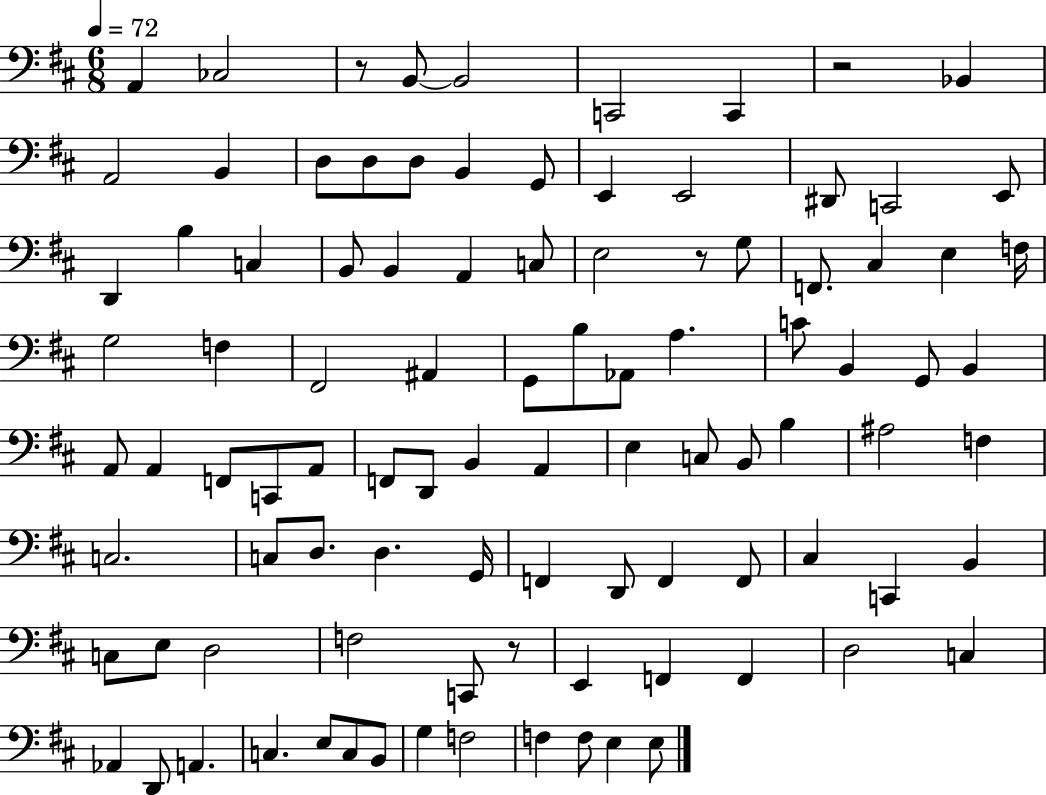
X:1
T:
M:6/8
L:1/8
Q:1/4=72
K:D clef=bass
A,,2 _C,4 | z B,,- B,,4 | =C,,4 =C,,2 | z4 _B,,2 |
A,,4 B,,2 | D, D, D, B,,2 G,, | E,,2 E,,4 | ^D,, =C,,4 E,, |
D,,2 B,2 =C,2 | B,, B,,2 A,,2 =C, | E,4 z G, | =F,,3/2 C,2 E,2 =F,/2 |
G,4 =F,2 | F,,4 ^A,,2 | G,, B, _A,, =A,3 | =C B,,2 G,, B,,2 |
A,, A,,2 =F,, =C,, A,, | =F,, D,, B,,2 A,,2 | E,2 =C, B,, B,2 | ^A,4 =F,2 |
=C,6 | =C, D,3/2 D,3 G,,/2 | =F,,2 D,, =F,,2 =F,, | C,2 =C,,2 B,,2 |
=C, E, D,4 | =F,4 =C,, z | E,,2 =F,,2 =F,,2 | D,4 =C,2 |
_A,,2 D,, =A,,3 | =C,3 E, =C, B,, | G,2 =F,4 | =F,2 =F, E,2 E, |]